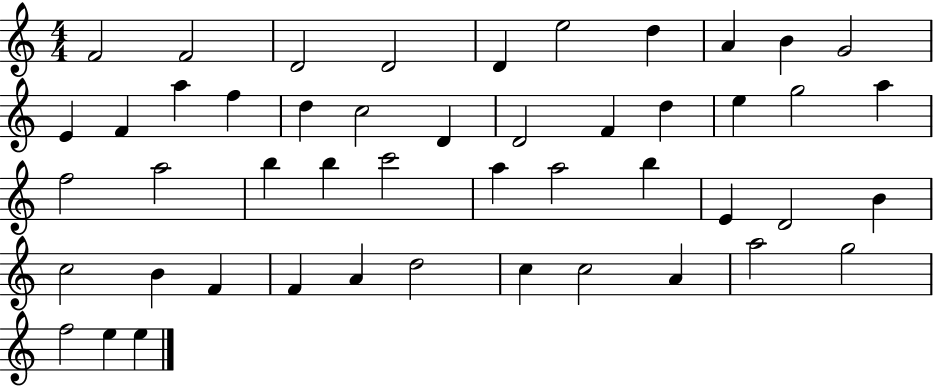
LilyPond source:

{
  \clef treble
  \numericTimeSignature
  \time 4/4
  \key c \major
  f'2 f'2 | d'2 d'2 | d'4 e''2 d''4 | a'4 b'4 g'2 | \break e'4 f'4 a''4 f''4 | d''4 c''2 d'4 | d'2 f'4 d''4 | e''4 g''2 a''4 | \break f''2 a''2 | b''4 b''4 c'''2 | a''4 a''2 b''4 | e'4 d'2 b'4 | \break c''2 b'4 f'4 | f'4 a'4 d''2 | c''4 c''2 a'4 | a''2 g''2 | \break f''2 e''4 e''4 | \bar "|."
}